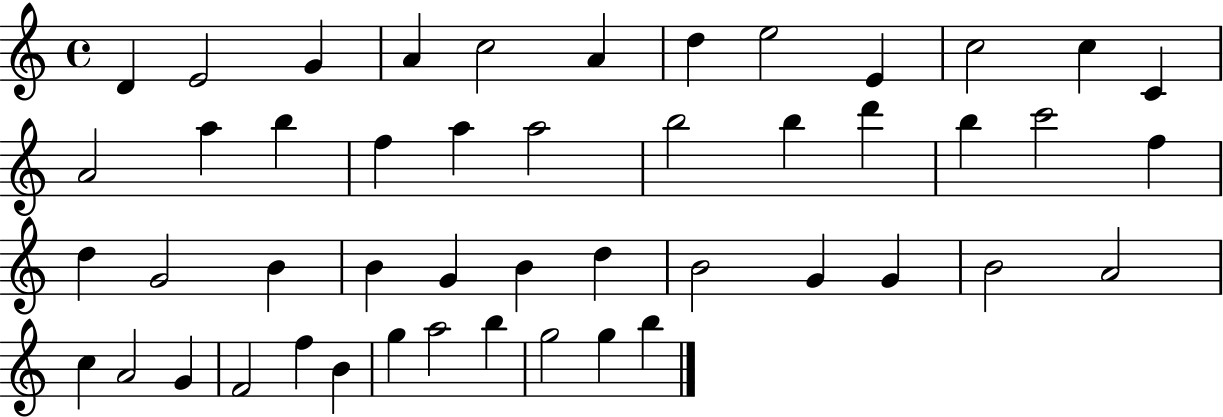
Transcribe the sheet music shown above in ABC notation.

X:1
T:
M:C
L:1/8
K:C
D2 E4 G2 | A2 c4 A2 | d2 e4 E2 | c4 c2 C2 |
A4 a2 b2 | f2 a2 a4 | b4 b2 d'2 | b2 c'4 f2 |
d2 G4 B2 | B2 G2 B2 d2 | B4 G2 G2 | B4 A4 |
c2 A4 G2 | F4 f2 B2 | g2 a4 b2 | g4 g2 b2 |]